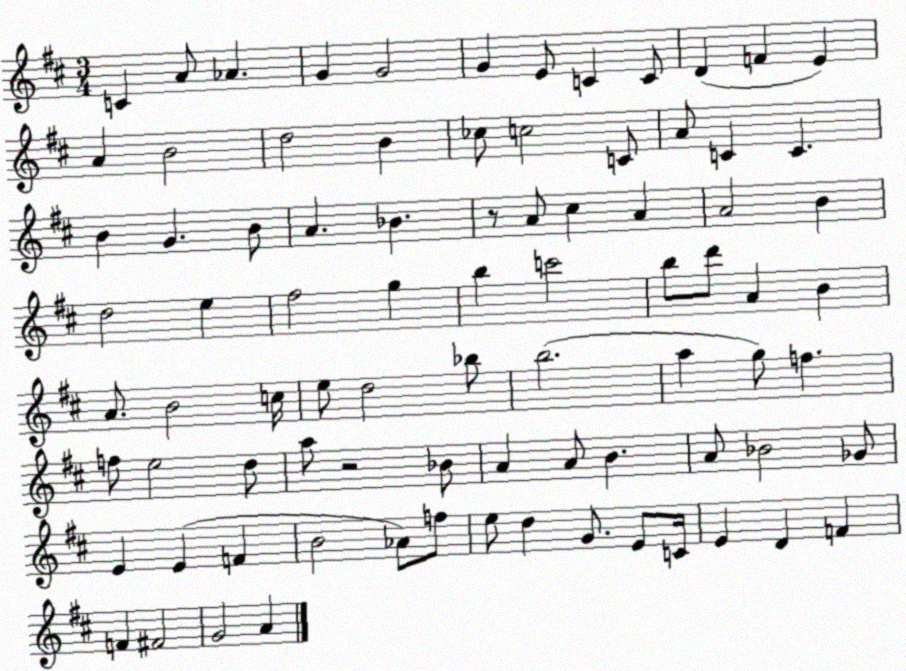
X:1
T:
M:3/4
L:1/8
K:D
=C2 A _A3 | G2 G4 | G2 E =C2 =C | (D2 =F2 E2) |
A2 B4 | d4 B2 | _c =c4 =C | A =C2 =C3 |
B2 G3 B | A3 _B3 | z A c2 A2 | A4 B2 |
d4 e2 | f4 g2 | b2 =c'4 | b d' A2 B2 |
A3/2 B4 =c/2 | e d4 _b | (b6 | a2 g) =f3 |
=f e4 d | a z4 _B | A2 A B3 | A _B4 _G |
E2 (E2 =F2 | B4 _A) =f | e d2 G3/2 E =C/2 | E2 D2 =F2 |
=F2 ^F4 | G4 A2 |]